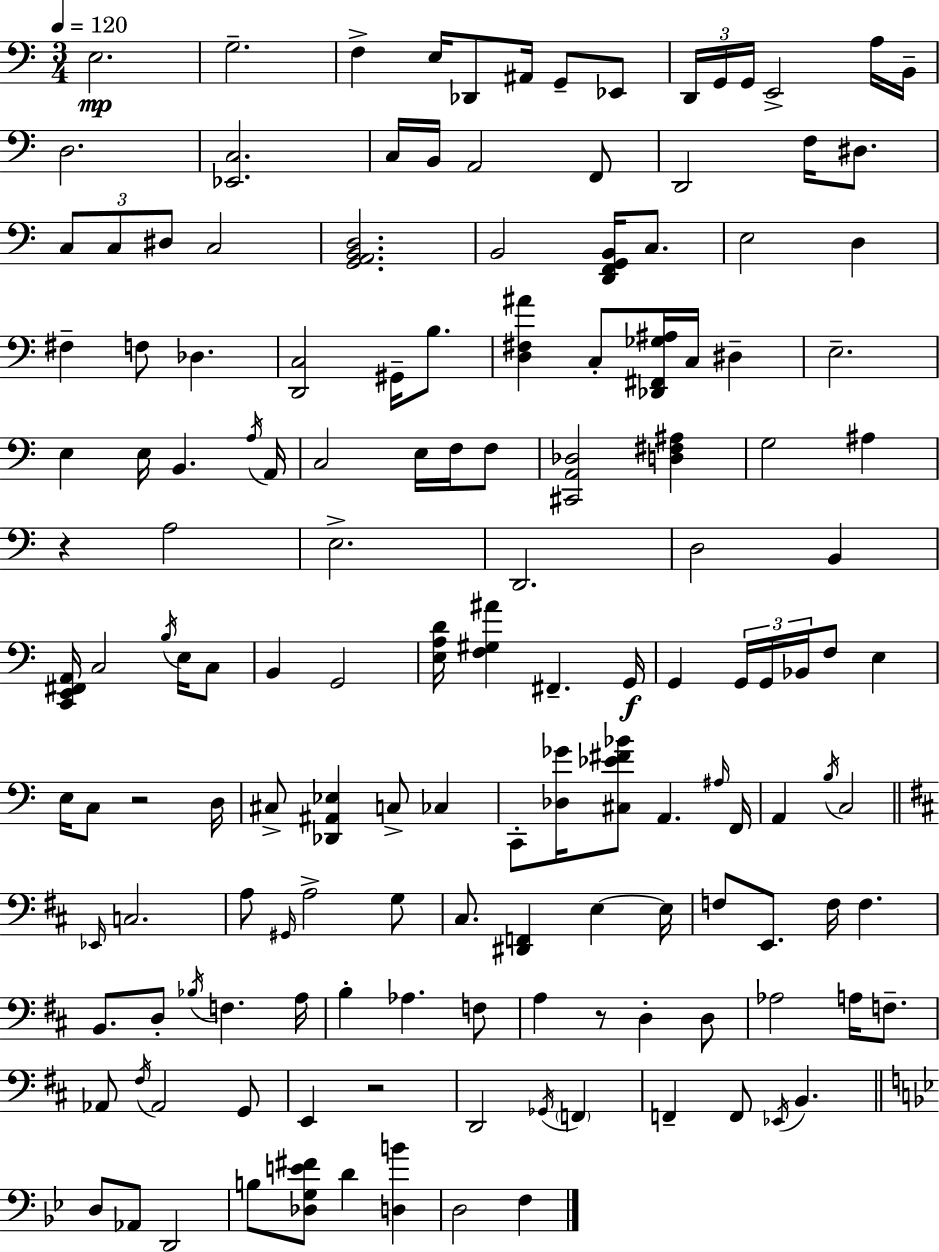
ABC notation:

X:1
T:
M:3/4
L:1/8
Q:1/4=120
K:Am clef=bass
!mp!E,6 | !tenuto!G,6 | !accent!F,2 E,/2 _D,, ^A,,/2 !tenuto!G,, _E,, | (3D,,/2 G,,/2 G,,/2 !accent!E,,4 A,/2 !tenuto!B,,/2 |
D,6 | [_E,,C,]6 | C,/2 B,,/2 A,,4 F,, | D,,4 F,/2 ^D,3/2 |
(3C, C, ^D, C,4 | [G,,A,,B,,D,]6 | B,,4 [D,,F,,G,,B,,]/2 C,3/2 | E,4 D,2 |
!tenuto!^F,2 =F, _D,3 | [D,,C,]4 !tenuto!^G,,/2 B,3/2 | [D,^F,^A]2 .C, [_D,,^F,,_G,^A,]/2 C,/2 !tenuto!^D,2 | !tenuto!E,6 |
E,2 E,/2 B,,3 {/A,/2} A,,/2 | C,4 E,/2 F,/2 F, | [^C,,A,,_D,]4 [=D,^F,^A,]2 | G,4 ^A,2 |
z2 A,4 | !accent!E,6 | D,,6 | D,4 B,,2 |
[C,,E,,^F,,A,,]/2 C,4 {/B,/2} E,/2 C, | B,,2 G,,4 | [E,A,D]/2 [F,^G,^A]2 !tenuto!^F,,3 !f!=G,,/2 | G,,2 (3G,,/2 G,,/2 _B,,/2 F, E,2 |
E,/2 C, z4 D,/2 | !accent!^C, [_D,,^A,,_E,]2 !accent!=C, _C,2 | .C,, [_D,_G]/2 [^C,_E^F_B] A,,3 {^A,/2} =F,,/2 | A,,2 {/B,/2} C,4 ||
K:D clef=bass
{_E,,/2} =C,6 | A, {^G,,/2} !accent!A,4 =G, | C,3/2 [^D,,=F,,]2 E,2- E,/2 | =F, E,,3/2 =F,/2 =F,3 |
B,,3/2 .D, {/_B,/2} =F,3 A,/2 | .B,2 _A,3 =F, | A,2 z .D,2 D, | _A,4 =A,/2 !tenuto!=F,3/2 |
_A,, {/F,/2} _A,,4 G,, | E,,2 z4 | D,,4 {/_G,,/2} =F,,2 | !tenuto!=F,,2 =F,, {/_E,,/2} B,,3 ||
K:Bb clef=bass
D, _A,, D,,4 | =B, [_D,G,=E^F] =D2 [=D,=B]2 | D,4 F,2 |]